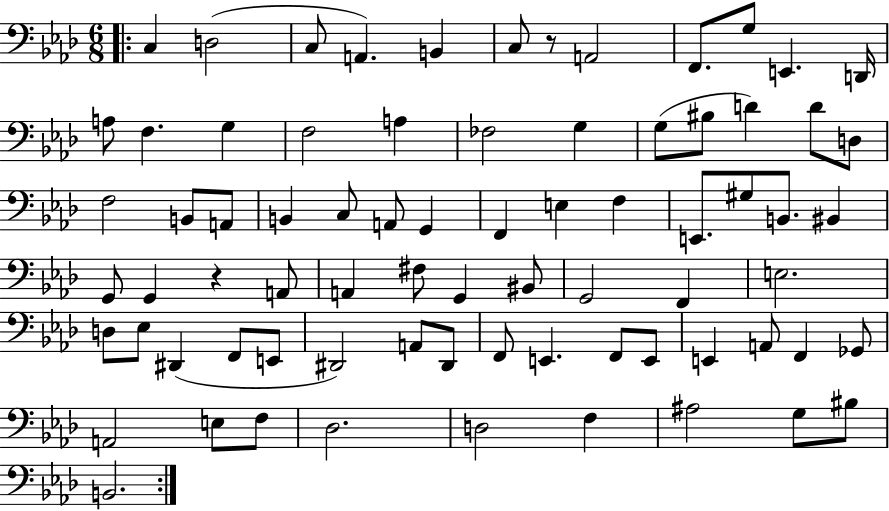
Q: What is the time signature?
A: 6/8